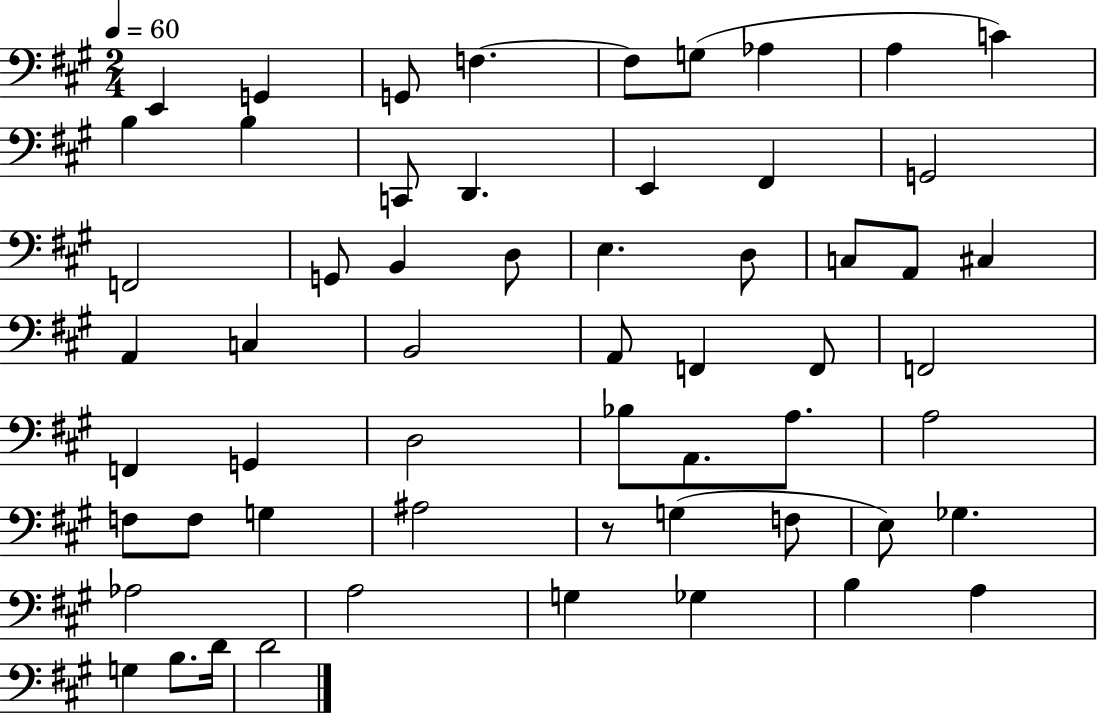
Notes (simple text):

E2/q G2/q G2/e F3/q. F3/e G3/e Ab3/q A3/q C4/q B3/q B3/q C2/e D2/q. E2/q F#2/q G2/h F2/h G2/e B2/q D3/e E3/q. D3/e C3/e A2/e C#3/q A2/q C3/q B2/h A2/e F2/q F2/e F2/h F2/q G2/q D3/h Bb3/e A2/e. A3/e. A3/h F3/e F3/e G3/q A#3/h R/e G3/q F3/e E3/e Gb3/q. Ab3/h A3/h G3/q Gb3/q B3/q A3/q G3/q B3/e. D4/s D4/h